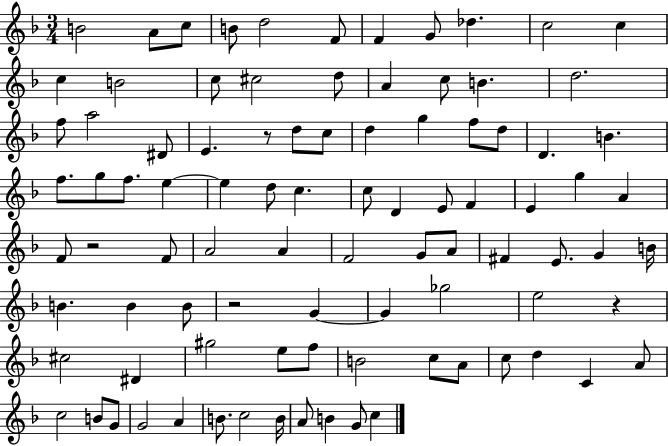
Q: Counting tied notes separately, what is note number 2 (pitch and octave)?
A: A4